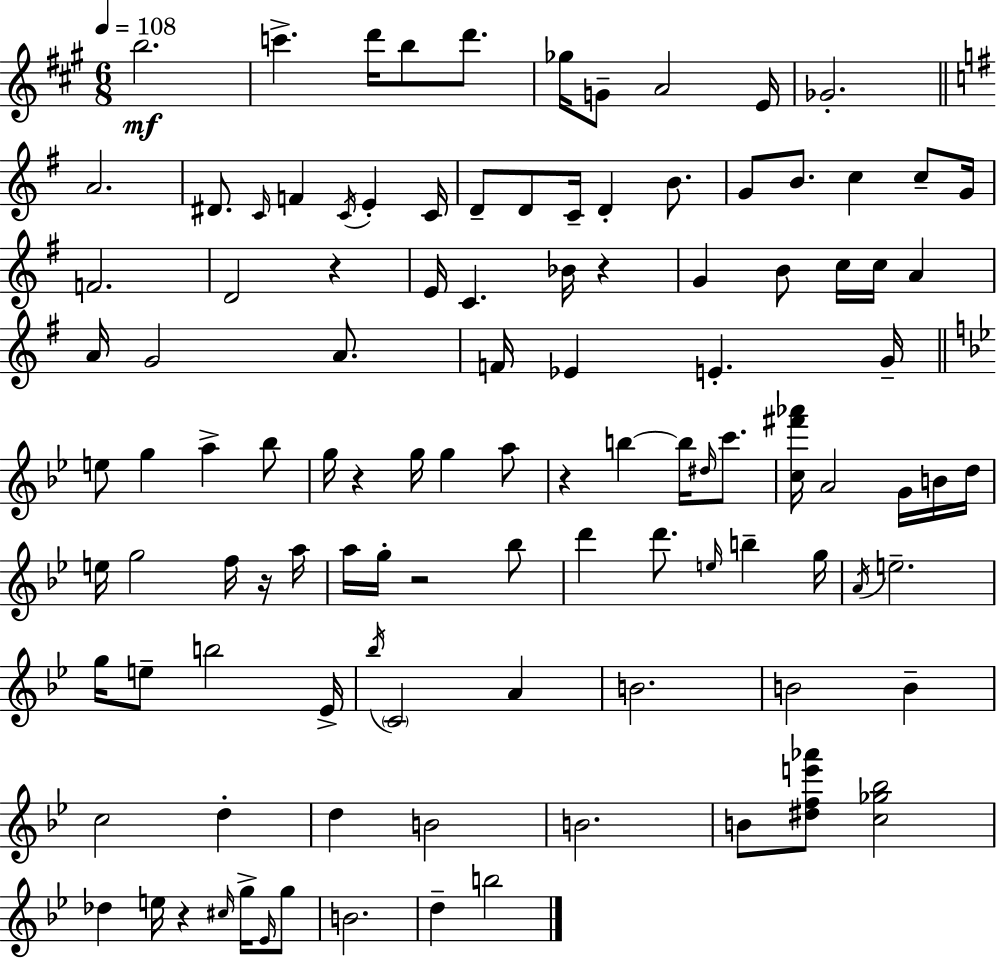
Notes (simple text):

B5/h. C6/q. D6/s B5/e D6/e. Gb5/s G4/e A4/h E4/s Gb4/h. A4/h. D#4/e. {C4/s} F4/q {C4/s} E4/q C4/s D4/e D4/e C4/s D4/q B4/e. G4/e B4/e. C5/q C5/e G4/s F4/h. D4/h R/q E4/s C4/q. Bb4/s R/q G4/q B4/e C5/s C5/s A4/q A4/s G4/h A4/e. F4/s Eb4/q E4/q. G4/s E5/e G5/q A5/q Bb5/e G5/s R/q G5/s G5/q A5/e R/q B5/q B5/s {D#5/s} C6/e. [C5,F#6,Ab6]/s A4/h G4/s B4/s D5/s E5/s G5/h F5/s R/s A5/s A5/s G5/s R/h Bb5/e D6/q D6/e. {E5/s} B5/q G5/s {A4/s} E5/h. G5/s E5/e B5/h Eb4/s {Bb5/s} C4/h A4/q B4/h. B4/h B4/q C5/h D5/q D5/q B4/h B4/h. B4/e [D#5,F5,E6,Ab6]/e [C5,Gb5,Bb5]/h Db5/q E5/s R/q {C#5/s} G5/s {Eb4/s} G5/e B4/h. D5/q B5/h